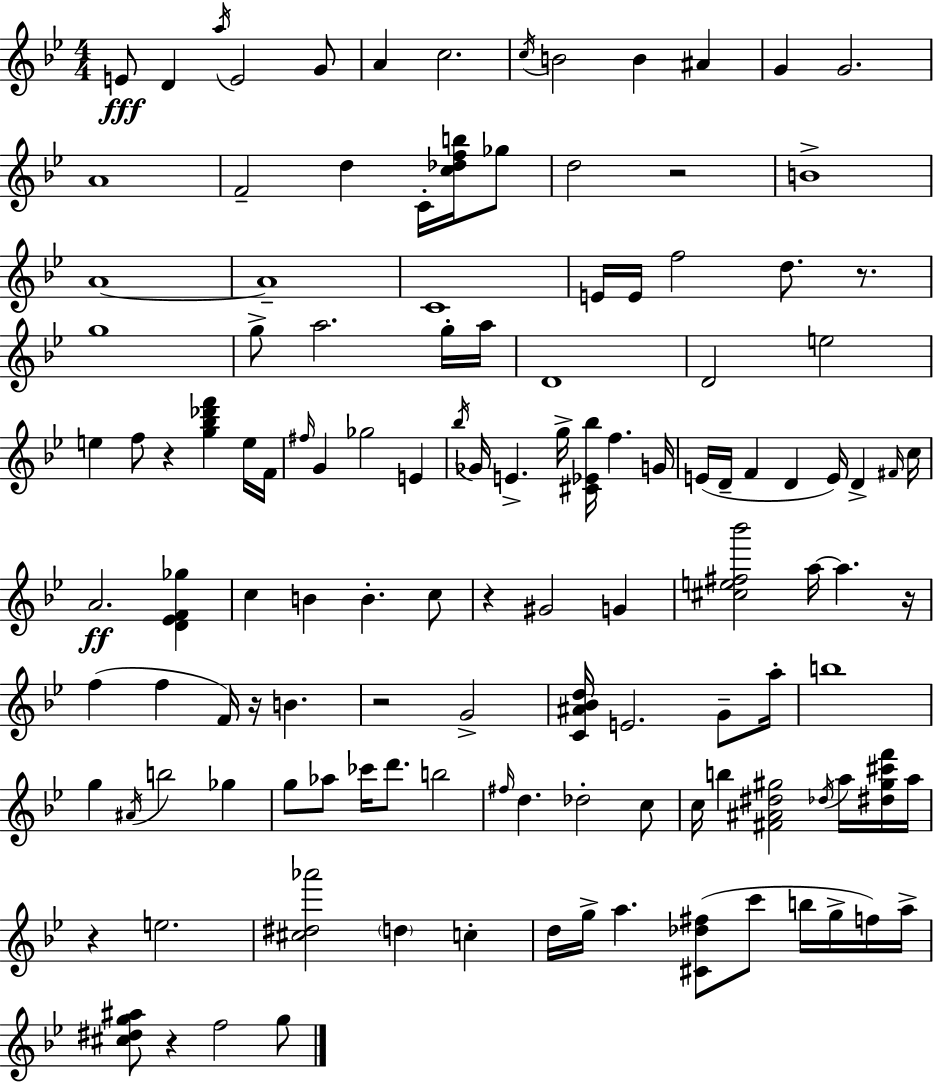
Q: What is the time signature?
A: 4/4